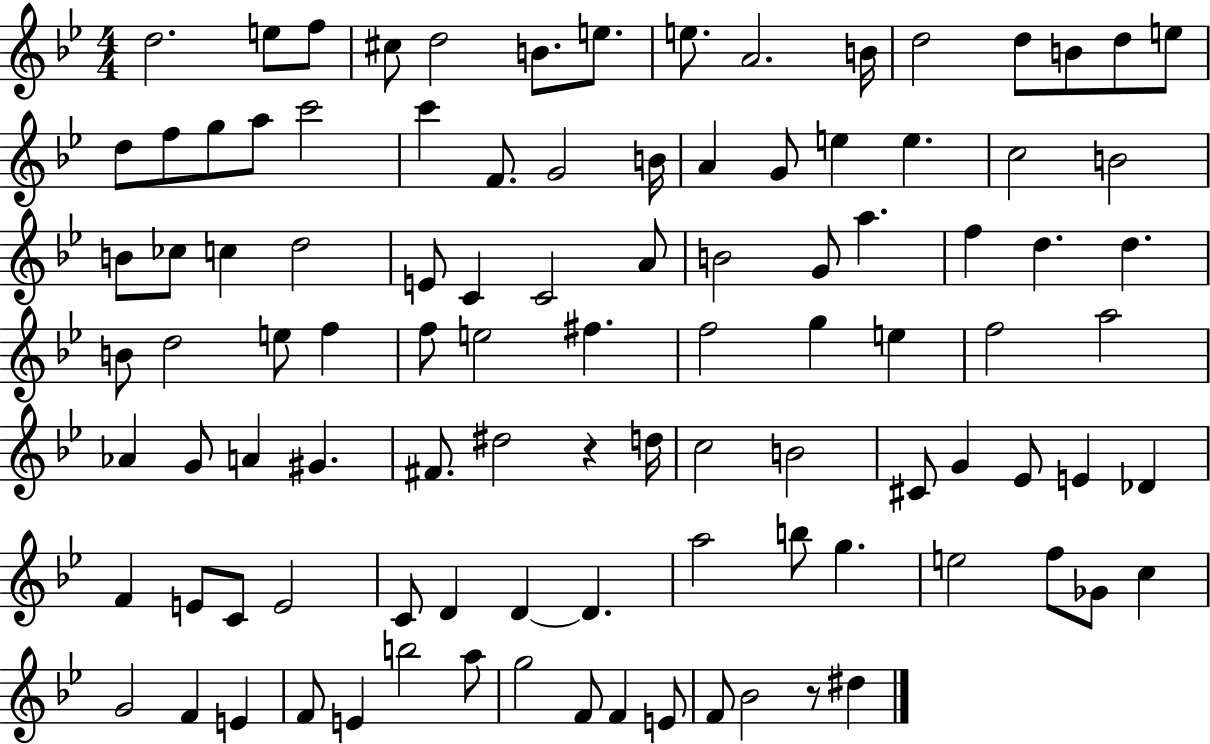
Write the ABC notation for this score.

X:1
T:
M:4/4
L:1/8
K:Bb
d6 =e f | ^c d4 =B3/2 =e3/2 | =e3/2 A6 =B/2 | d4 d =B d =e |
d f g a c'4 | c'2 F3/2 G4 =B/2 | A2 G =e2 =e3 | c4 =B4 |
=B _c =c2 d4 | =E C2 C4 A | =B4 G a3 | f2 d3 d3 |
=B d4 =e f2 | f =e4 ^f3 | f4 g2 =e2 | f4 a4 |
_A2 G =A2 ^G3 | ^F3/2 ^d4 z2 =d/2 | c4 =B4 | ^C G2 E =E2 _D2 |
F2 =E C =E4 | C D2 D2- D3 | a4 =b g3 | =e4 f _G c2 |
G4 F2 =E2 | F =E2 =b4 a | g4 F F2 =E | F B4 z ^d2 |]